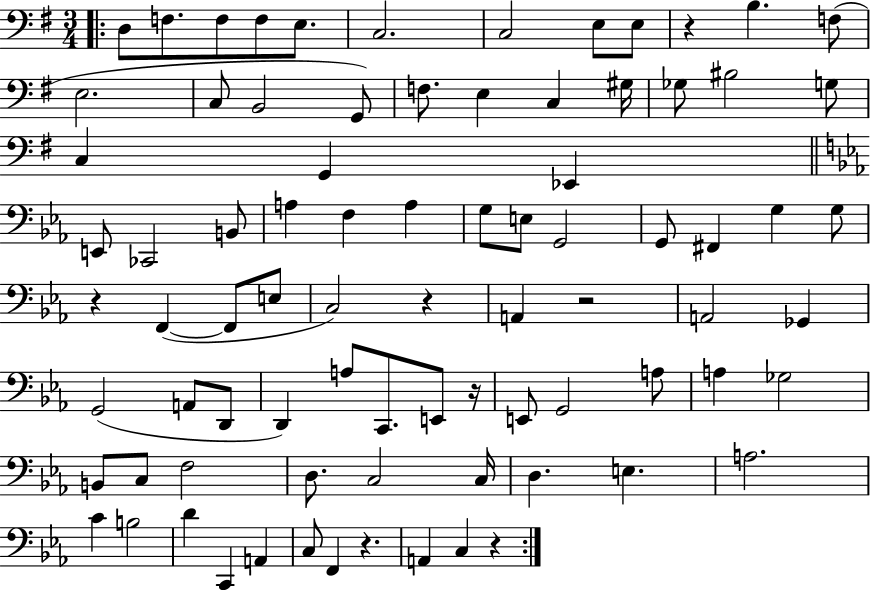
D3/e F3/e. F3/e F3/e E3/e. C3/h. C3/h E3/e E3/e R/q B3/q. F3/e E3/h. C3/e B2/h G2/e F3/e. E3/q C3/q G#3/s Gb3/e B#3/h G3/e C3/q G2/q Eb2/q E2/e Cb2/h B2/e A3/q F3/q A3/q G3/e E3/e G2/h G2/e F#2/q G3/q G3/e R/q F2/q F2/e E3/e C3/h R/q A2/q R/h A2/h Gb2/q G2/h A2/e D2/e D2/q A3/e C2/e. E2/e R/s E2/e G2/h A3/e A3/q Gb3/h B2/e C3/e F3/h D3/e. C3/h C3/s D3/q. E3/q. A3/h. C4/q B3/h D4/q C2/q A2/q C3/e F2/q R/q. A2/q C3/q R/q